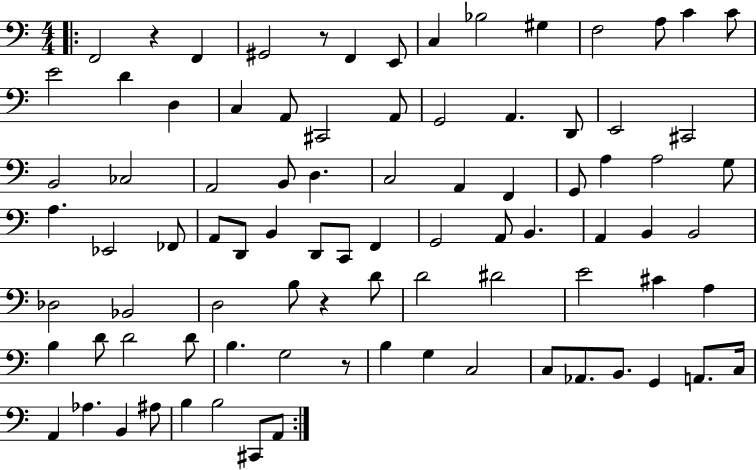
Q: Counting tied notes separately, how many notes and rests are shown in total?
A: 88